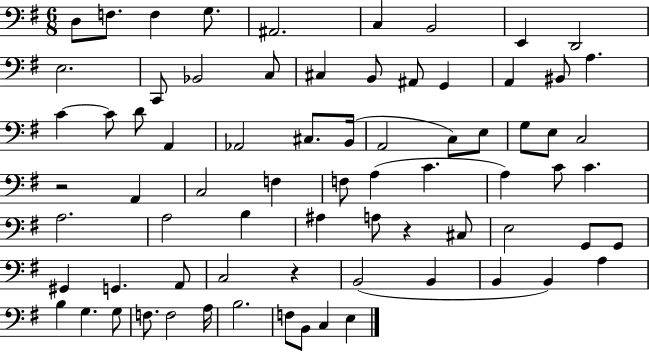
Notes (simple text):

D3/e F3/e. F3/q G3/e. A#2/h. C3/q B2/h E2/q D2/h E3/h. C2/e Bb2/h C3/e C#3/q B2/e A#2/e G2/q A2/q B#2/e A3/q. C4/q C4/e D4/e A2/q Ab2/h C#3/e. B2/s A2/h C3/e E3/e G3/e E3/e C3/h R/h A2/q C3/h F3/q F3/e A3/q C4/q. A3/q C4/e C4/q. A3/h. A3/h B3/q A#3/q A3/e R/q C#3/e E3/h G2/e G2/e G#2/q G2/q. A2/e C3/h R/q B2/h B2/q B2/q B2/q A3/q B3/q G3/q. G3/e F3/e. F3/h A3/s B3/h. F3/e B2/e C3/q E3/q